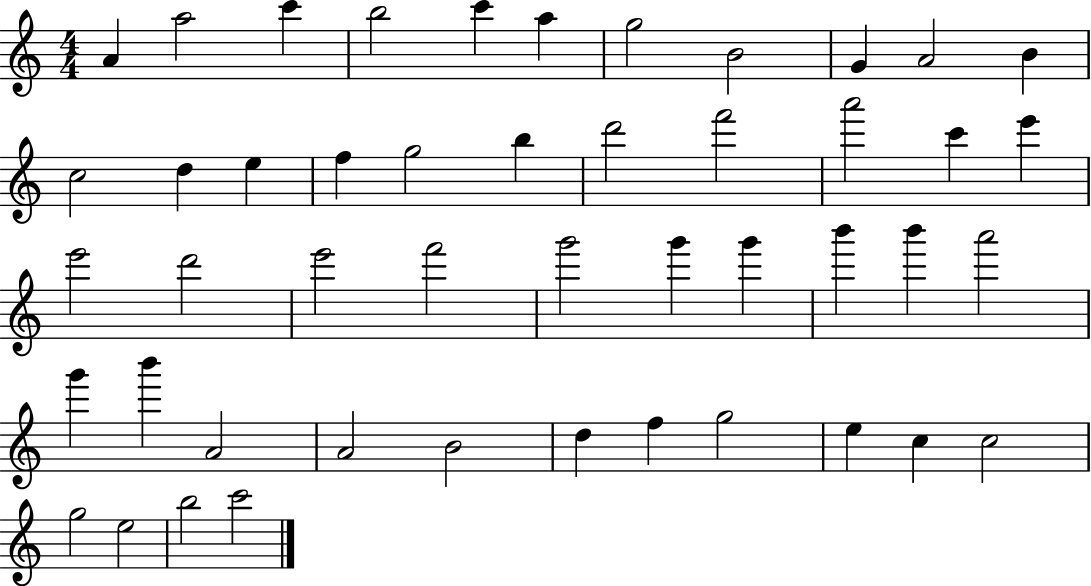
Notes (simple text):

A4/q A5/h C6/q B5/h C6/q A5/q G5/h B4/h G4/q A4/h B4/q C5/h D5/q E5/q F5/q G5/h B5/q D6/h F6/h A6/h C6/q E6/q E6/h D6/h E6/h F6/h G6/h G6/q G6/q B6/q B6/q A6/h G6/q B6/q A4/h A4/h B4/h D5/q F5/q G5/h E5/q C5/q C5/h G5/h E5/h B5/h C6/h